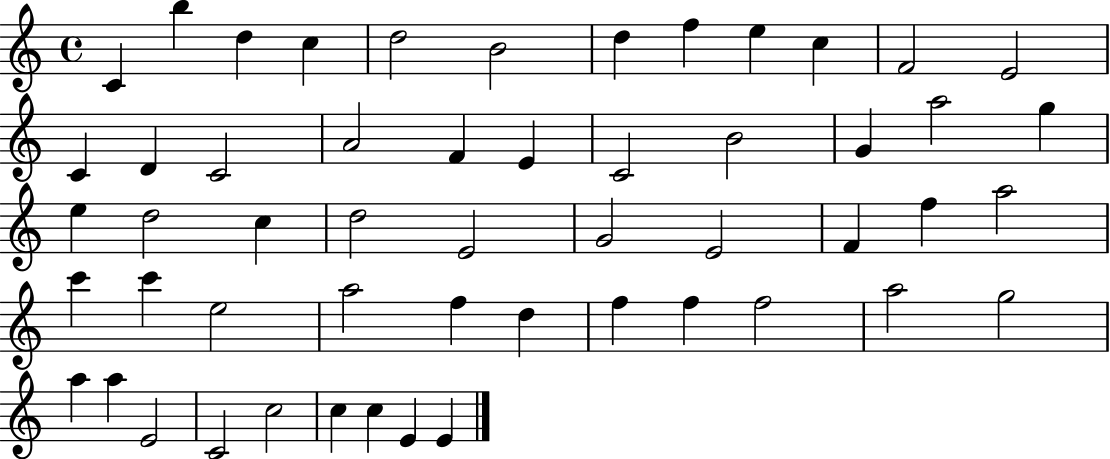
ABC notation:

X:1
T:
M:C
L:1/8
K:C
C2 b2 d2 c2 | d4 B4 | d2 f2 e2 c2 | F4 E4 |
C2 D2 C4 | A4 F2 E2 | C4 B4 | G2 a4 g2 |
e2 d4 c2 | d4 E4 | G4 E4 | F2 f2 a4 |
c'2 c'2 e4 | a4 f2 d2 | f2 f2 f4 | a4 g4 |
a2 a2 E4 | C4 c4 | c2 c2 E2 E2 |]